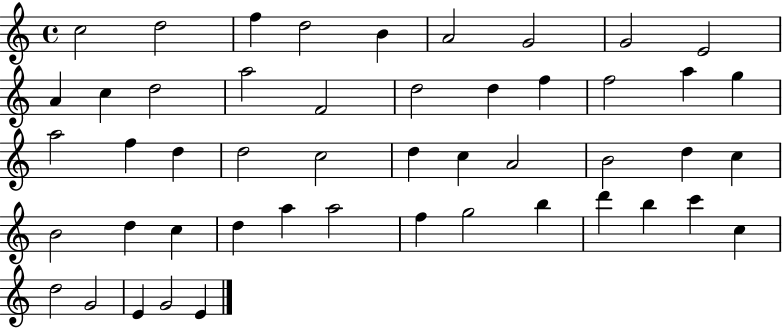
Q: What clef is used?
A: treble